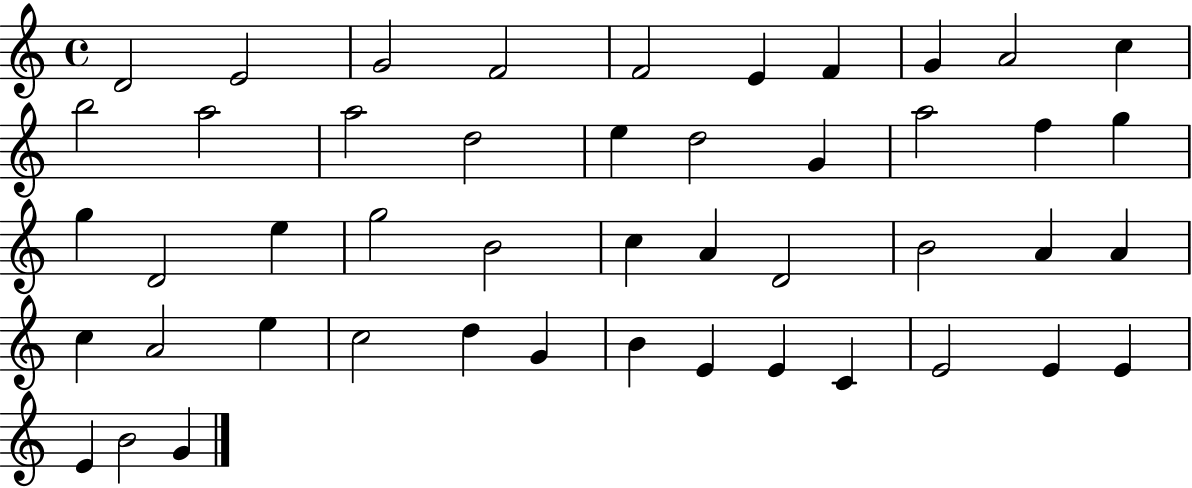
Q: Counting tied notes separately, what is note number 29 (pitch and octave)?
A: B4